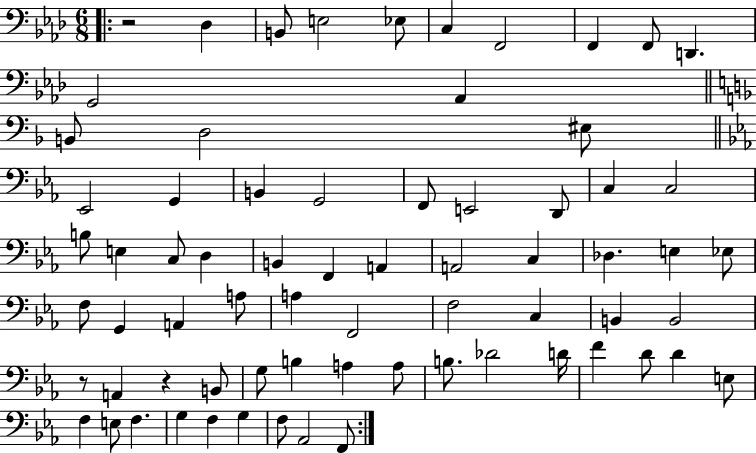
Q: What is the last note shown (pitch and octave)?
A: F2